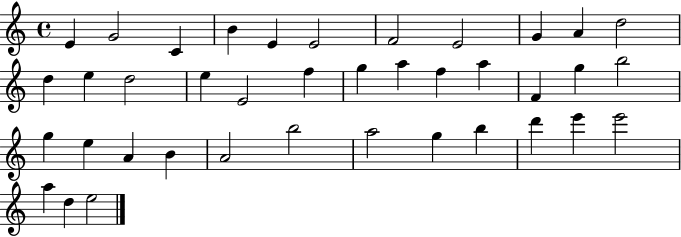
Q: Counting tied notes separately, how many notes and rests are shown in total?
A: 39